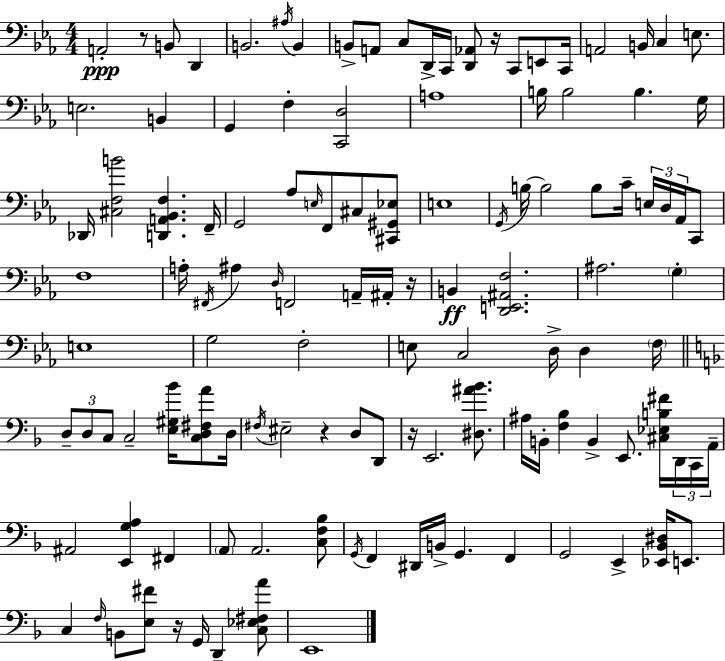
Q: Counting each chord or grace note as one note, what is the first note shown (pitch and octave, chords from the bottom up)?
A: A2